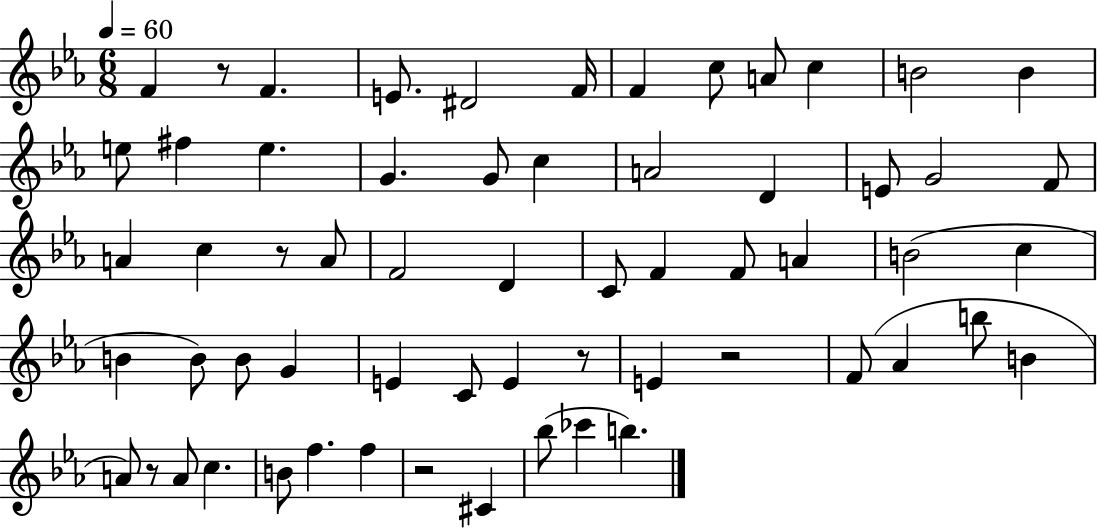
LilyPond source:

{
  \clef treble
  \numericTimeSignature
  \time 6/8
  \key ees \major
  \tempo 4 = 60
  f'4 r8 f'4. | e'8. dis'2 f'16 | f'4 c''8 a'8 c''4 | b'2 b'4 | \break e''8 fis''4 e''4. | g'4. g'8 c''4 | a'2 d'4 | e'8 g'2 f'8 | \break a'4 c''4 r8 a'8 | f'2 d'4 | c'8 f'4 f'8 a'4 | b'2( c''4 | \break b'4 b'8) b'8 g'4 | e'4 c'8 e'4 r8 | e'4 r2 | f'8( aes'4 b''8 b'4 | \break a'8) r8 a'8 c''4. | b'8 f''4. f''4 | r2 cis'4 | bes''8( ces'''4 b''4.) | \break \bar "|."
}